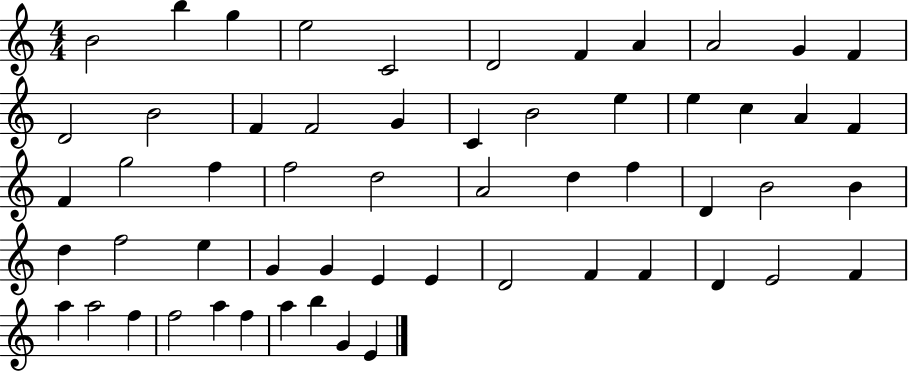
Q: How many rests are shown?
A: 0